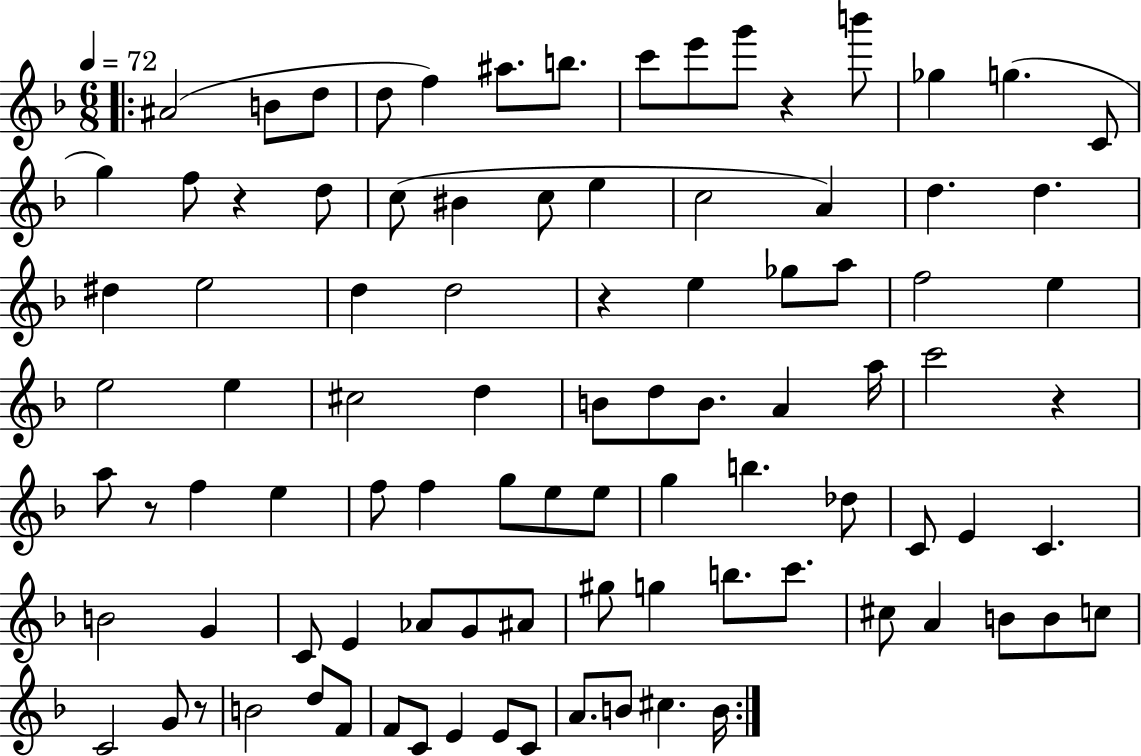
X:1
T:
M:6/8
L:1/8
Q:1/4=72
K:F
|: (^A4 =B d | d f2) ^a3/2 =b3/2 | c' e' g' z2 =b' | _g2 (=g3 C |
g2) f z2 d | (c ^B2 c e2 | c4 A2) | d3 d3 |
^d2 e4 | d2 d4 | z2 e2 _g a | f4 e2 |
e4 e2 | ^c4 d2 | =B d =B3/2 A2 a/2 | c'4 z2 |
a z f2 e2 | f f2 g e e | g2 =b3 _d | C E2 C3 |
=B4 G2 | C E2 _A G ^A | ^g =g2 =b3/2 c'3/2 | ^c A2 =B =B =c |
C4 G z | =B4 d F | F C E2 E C | A3/2 =B ^c3 =B/2 :|